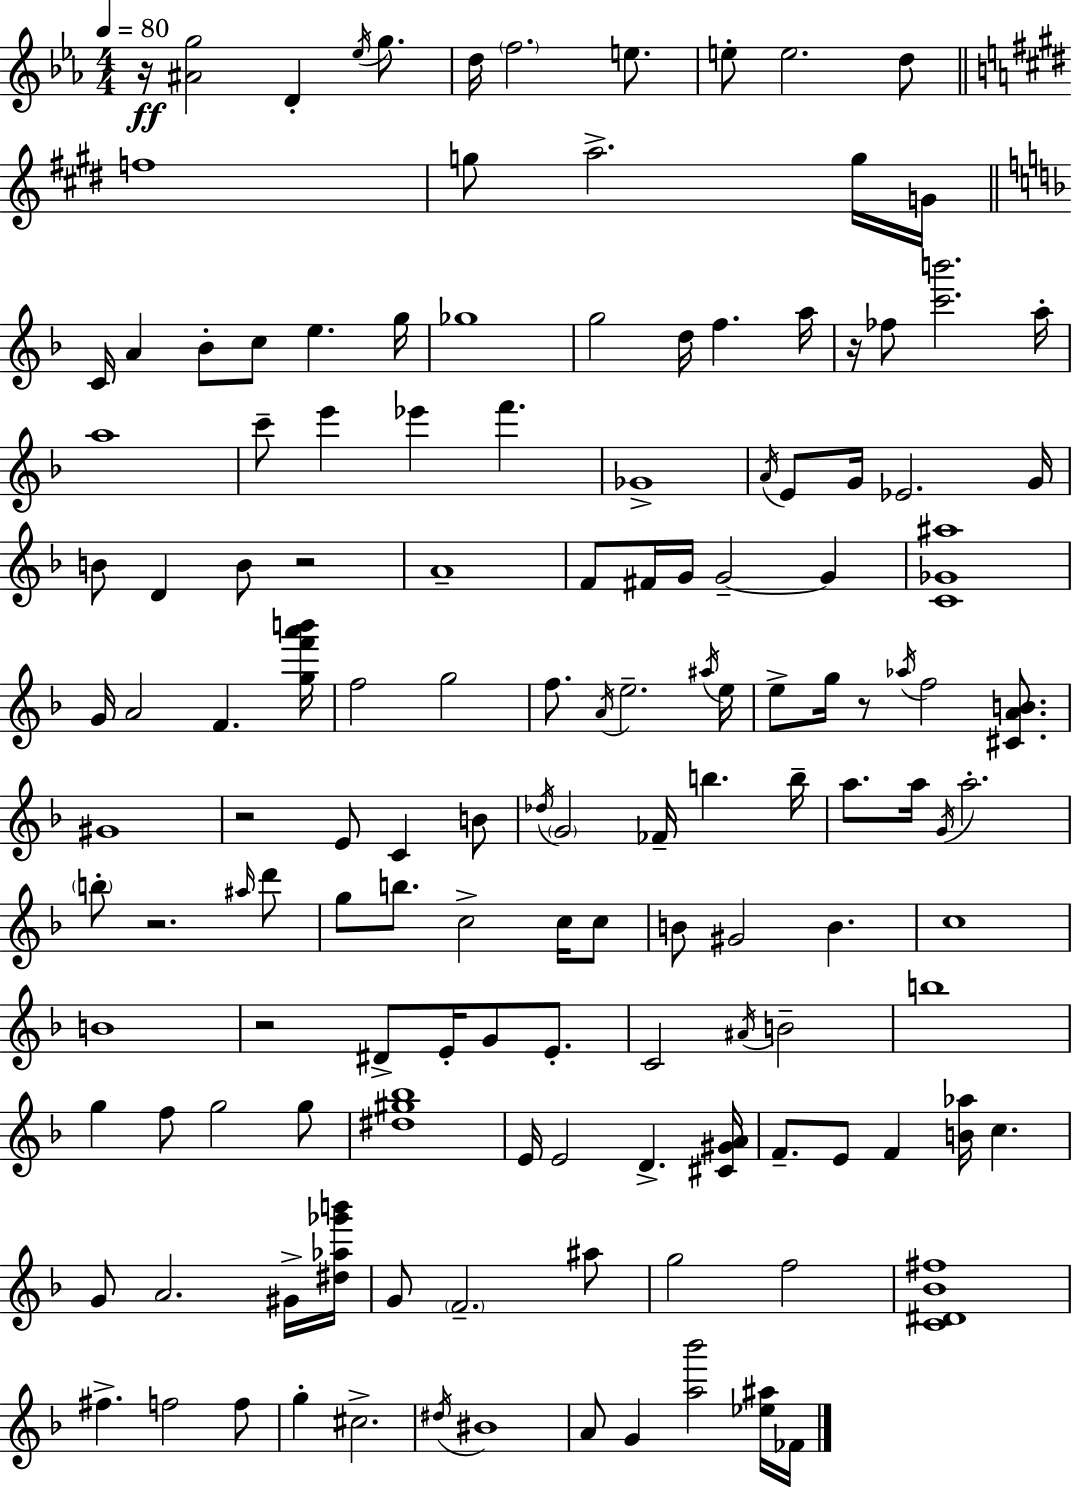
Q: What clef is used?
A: treble